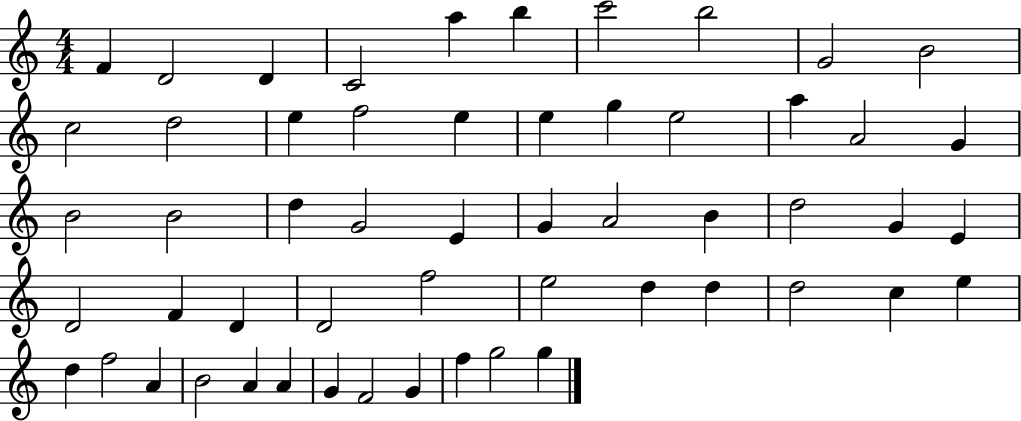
{
  \clef treble
  \numericTimeSignature
  \time 4/4
  \key c \major
  f'4 d'2 d'4 | c'2 a''4 b''4 | c'''2 b''2 | g'2 b'2 | \break c''2 d''2 | e''4 f''2 e''4 | e''4 g''4 e''2 | a''4 a'2 g'4 | \break b'2 b'2 | d''4 g'2 e'4 | g'4 a'2 b'4 | d''2 g'4 e'4 | \break d'2 f'4 d'4 | d'2 f''2 | e''2 d''4 d''4 | d''2 c''4 e''4 | \break d''4 f''2 a'4 | b'2 a'4 a'4 | g'4 f'2 g'4 | f''4 g''2 g''4 | \break \bar "|."
}